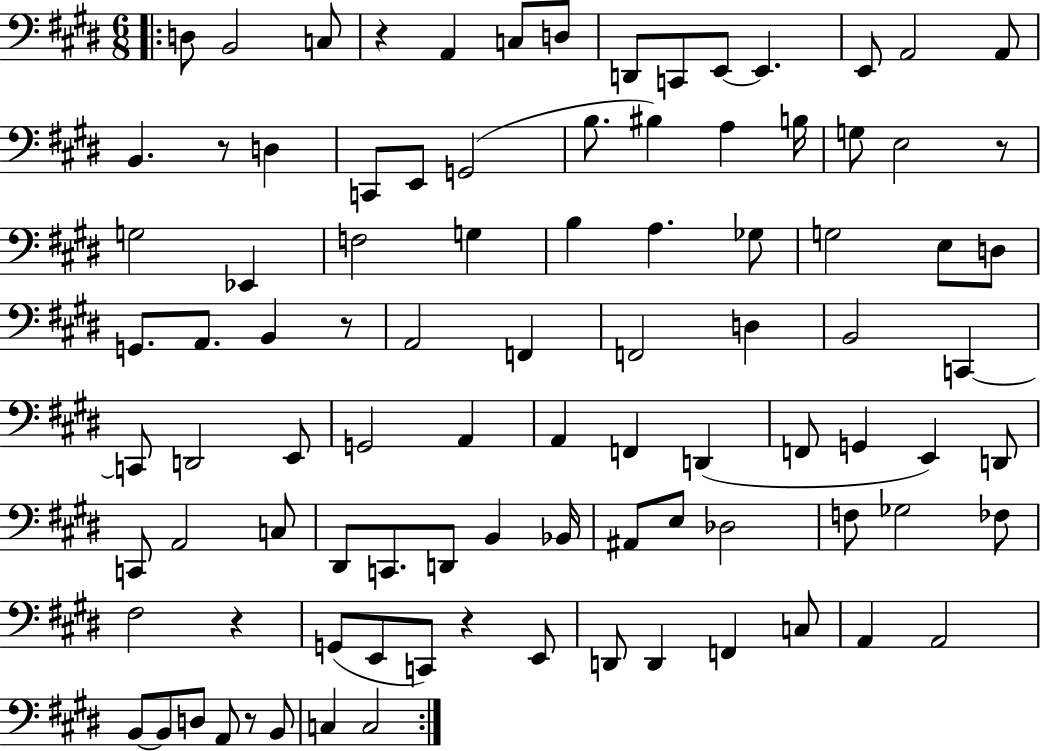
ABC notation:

X:1
T:
M:6/8
L:1/8
K:E clef=bass
|: =D, B,,4 =C, | z2 A,,2 =C, =D, | =D,, =C,, E,,- E,,3 | E,, A,,4 A,, |
B,,3 z =D,2 | =C,, E,, (=G,,4 | B,3/2 ^B,2) A,2 =B,/2 | =G, E,4 z |
=G,4 _E,,2 | =F,4 =G,2 | B,2 A,3 _G, | =G,4 E, =D, |
=G,,3/2 A,,3/2 B,,2 z | A,,4 =F,,2 | =F,,4 =D,2 | B,,4 =C,,2- |
=C,, =D,,4 E,, | =G,,4 A,,2 | A,,2 =F,,2 (=D,,2 | =F,, =G,,2 E,,2) =D,, |
=C,, A,,4 =C, | D,, =C,,3/2 =D,, B,,2 _B,,/2 | ^A,, E, _D,4 | =F, _G,4 _F, |
F,4 z2 | (=G,, E,, =C,,) z2 E,, | =D,, =D,,2 =F,,2 =C, | A,,2 A,,4 |
B,,- B,, =D, A,, z B,, | =C,2 =C,4 :|